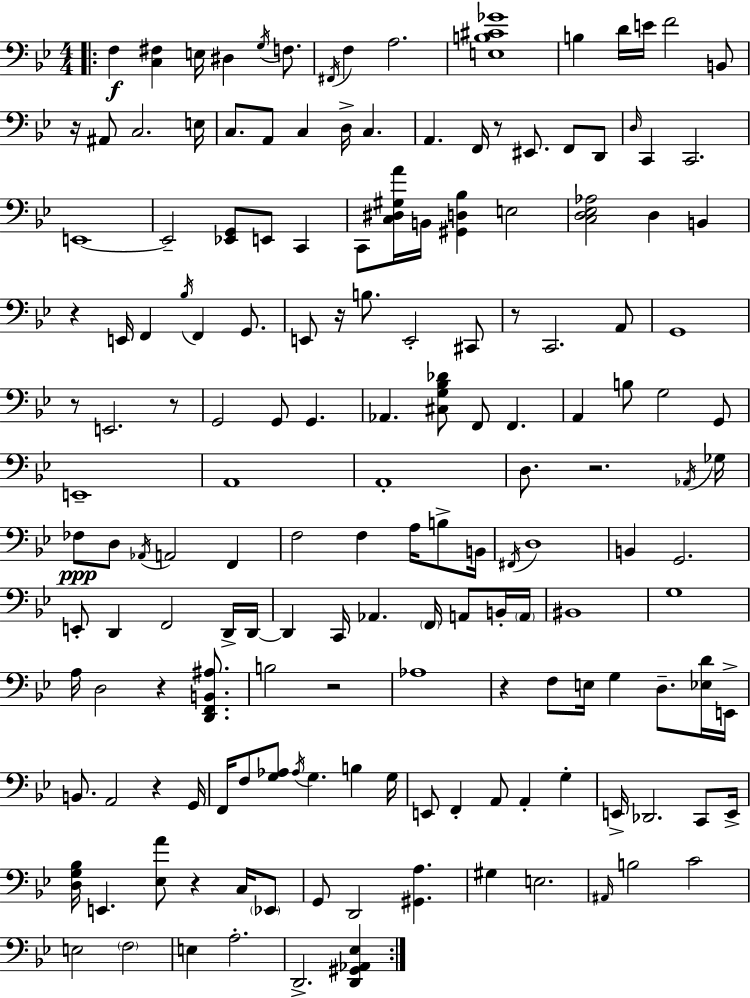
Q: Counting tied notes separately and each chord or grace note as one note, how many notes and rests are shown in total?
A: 164